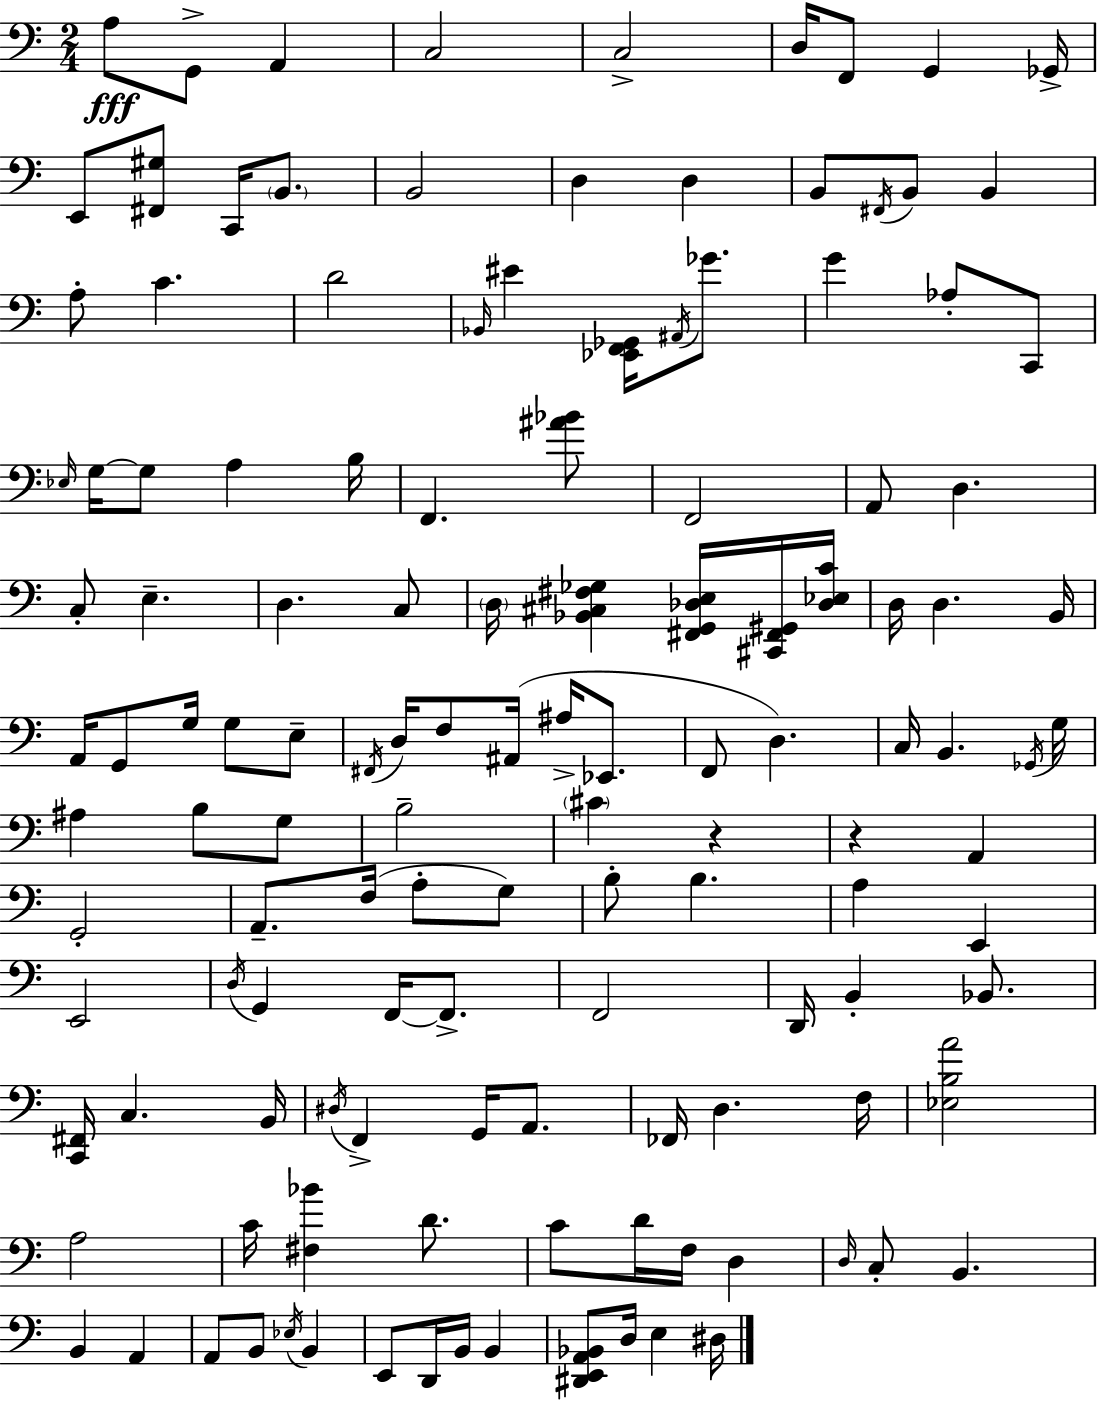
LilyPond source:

{
  \clef bass
  \numericTimeSignature
  \time 2/4
  \key a \minor
  a8\fff g,8-> a,4 | c2 | c2-> | d16 f,8 g,4 ges,16-> | \break e,8 <fis, gis>8 c,16 \parenthesize b,8. | b,2 | d4 d4 | b,8 \acciaccatura { fis,16 } b,8 b,4 | \break a8-. c'4. | d'2 | \grace { bes,16 } eis'4 <ees, f, ges,>16 \acciaccatura { ais,16 } ges'8. | g'4 aes8-. c,8 | \break \grace { ees16 } g16~ g8 a4 b16 | f,4. <ais' bes'>8 | f,2 | a,8 d4. | \break c8-. e4.-- | d4. c8 | \parenthesize d16 <bes, cis fis ges>4 <fis, g, des e>16 <cis, fis, gis,>16 <des ees c'>16 | d16 d4. b,16 | \break a,16 g,8 g16 g8 e8-- | \acciaccatura { fis,16 } d16 f8 ais,16( ais16-> ees,8. | f,8 d4.) | c16 b,4. \acciaccatura { ges,16 } g16 | \break ais4 b8 g8 | b2-- | \parenthesize cis'4 r4 | r4 a,4 | \break g,2-. | a,8.-- f16( a8-. g8) | b8-. b4. | a4 e,4 | \break e,2 | \acciaccatura { d16 } g,4 f,16~ f,8.-> | f,2 | d,16 b,4-. bes,8. | \break <c, fis,>16 c4. b,16 | \acciaccatura { dis16 } f,4-> g,16 a,8. | fes,16 d4. f16 | <ees b a'>2 | \break a2 | c'16 <fis bes'>4 d'8. | c'8 d'16 f16 d4 | \grace { d16 } c8-. b,4. | \break b,4 a,4 | a,8 b,8 \acciaccatura { ees16 } b,4 | e,8 d,16 b,16 b,4 | <dis, e, a, bes,>8 d16 e4 dis16 | \break \bar "|."
}